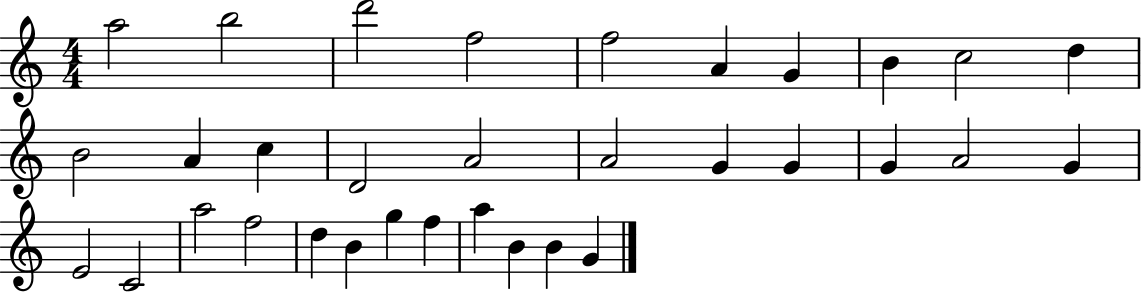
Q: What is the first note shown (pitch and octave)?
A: A5